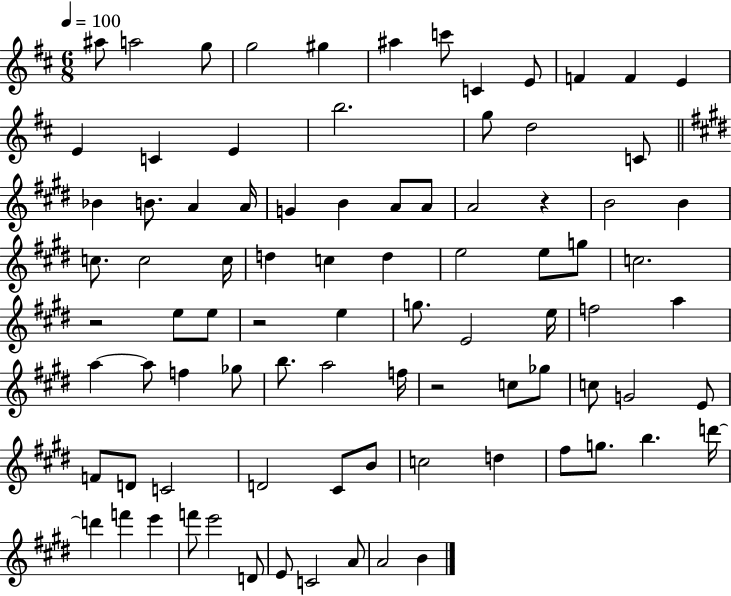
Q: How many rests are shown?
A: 4